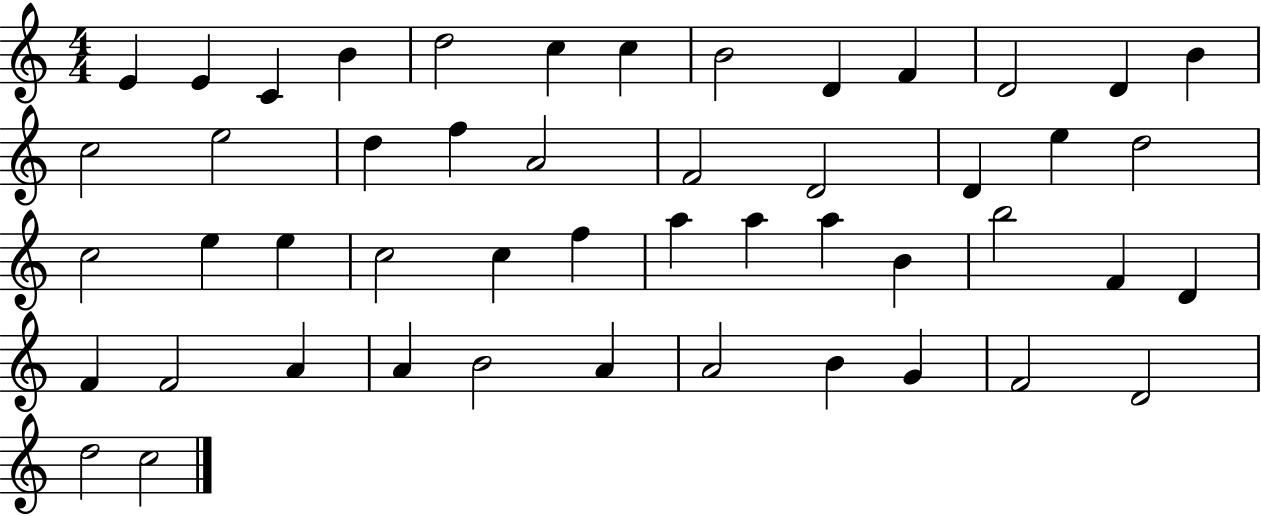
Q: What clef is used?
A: treble